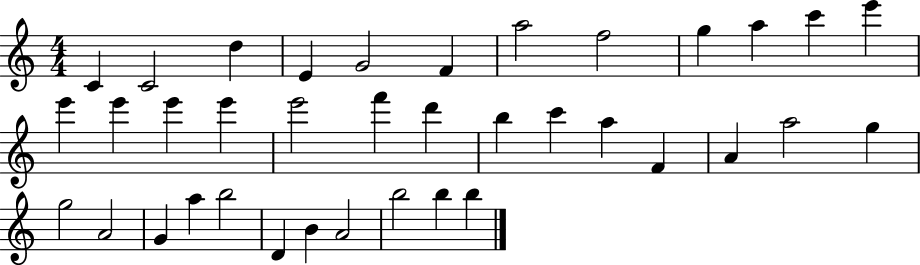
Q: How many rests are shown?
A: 0